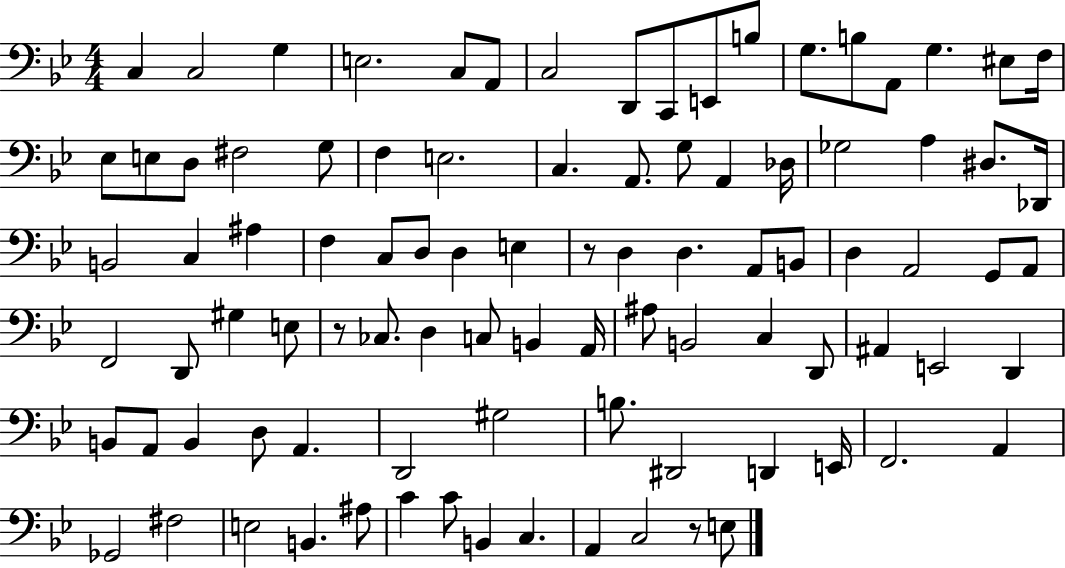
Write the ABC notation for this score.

X:1
T:
M:4/4
L:1/8
K:Bb clef=bass
C,2 C,4 G,2 | =E,6 C, A,, | C,4 D,, C,, =E,, =B, | G,3/2 =B, A,, G,3 ^E, F,/2 |
E, =E, D, ^F,4 G, | F,2 =E,6 | C,3 A,,3/2 G, A,,2 _D,/2 | _G,4 A,2 ^D,3/2 _D,,/2 |
=B,,4 C,2 ^A,2 | F,2 C, D, D,2 =E,2 | z D,2 D,3 A,, =B,, | D,2 A,,4 G,, A,, |
F,,4 D,, ^G,2 =E, | z _C,3/2 D,2 =C, =B,,2 A,,/2 | ^A, =B,,4 C,2 D,, | ^A,,2 =E,,4 D,,2 |
=B,, A,, =B,,2 D, A,,3 | D,,4 ^G,4 | =B,3/2 ^D,,4 =D,,2 =E,,/2 | F,,6 A,,2 |
_G,,4 ^F,4 | =E,4 =B,,3 ^A, | C2 C =B,,2 C,3 | A,,2 C,4 z =E, |]